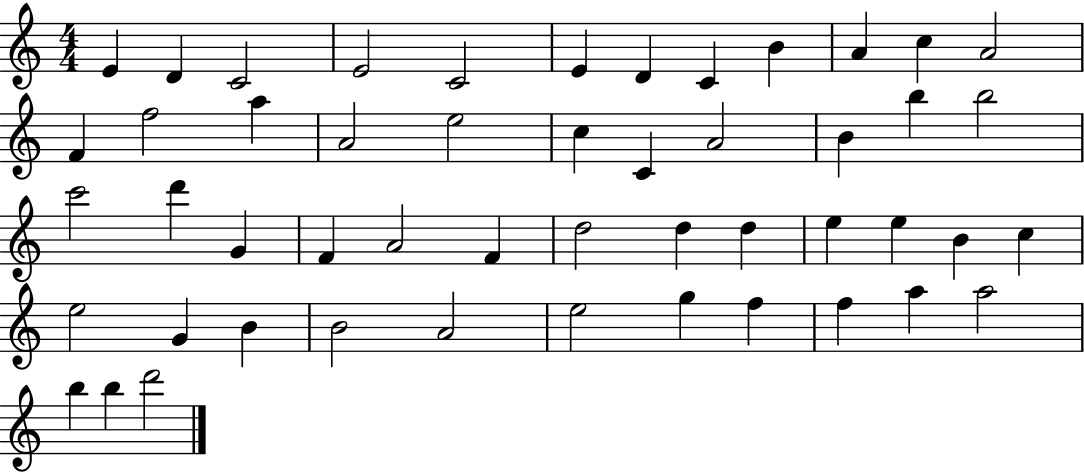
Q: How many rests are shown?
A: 0